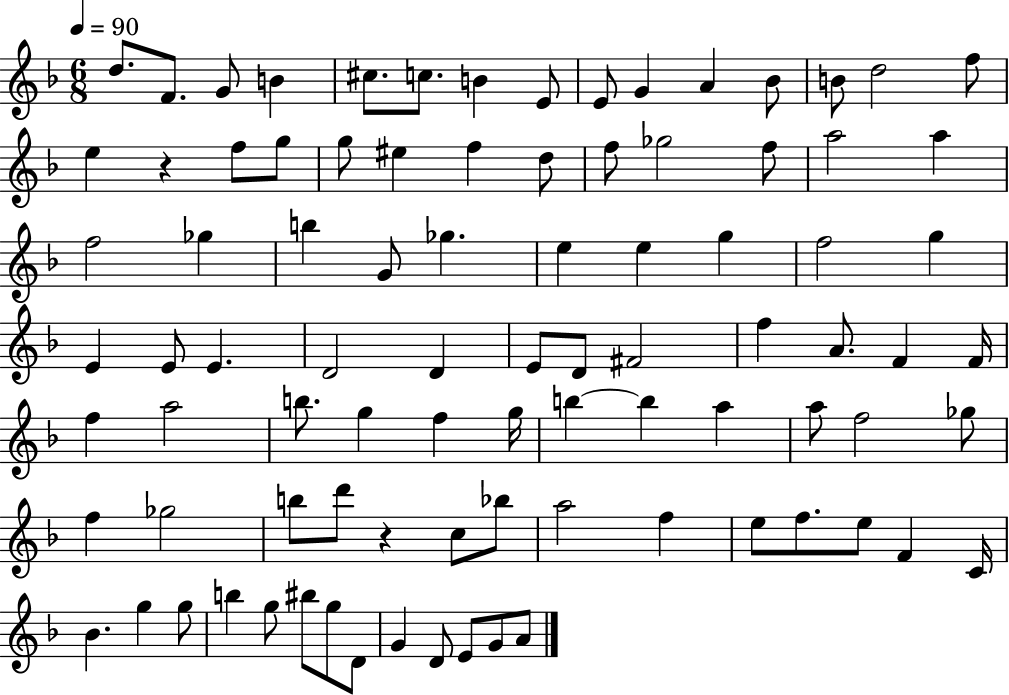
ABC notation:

X:1
T:
M:6/8
L:1/8
Q:1/4=90
K:F
d3/2 F3/2 G =B2 | ^c3/2 =c3/2 =B2 E | E G2 A2 B | =B d4 f |
e2 z2 f g | g ^e2 f2 d | f _g4 f | a4 a2 |
f4 _g2 | =b2 G _g3 | e2 e2 g2 | f4 g2 |
E2 E E3 | D4 D2 | E D ^F4 | f2 A3/2 F2 F/2 |
f2 a4 | =b3/2 g2 f2 g/2 | =b2- =b2 a2 | a f4 _g |
f2 _g4 | =b d' z2 c _b | a4 f2 | e f3/2 e F2 C/2 |
B3 g2 g | =b2 g ^b g D | G2 D E G A |]